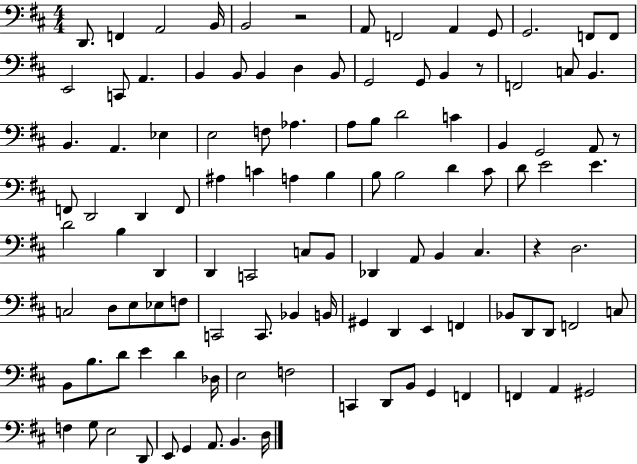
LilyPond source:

{
  \clef bass
  \numericTimeSignature
  \time 4/4
  \key d \major
  d,8. f,4 a,2 b,16 | b,2 r2 | a,8 f,2 a,4 g,8 | g,2. f,8 f,8 | \break e,2 c,8 a,4. | b,4 b,8 b,4 d4 b,8 | g,2 g,8 b,4 r8 | f,2 c8 b,4. | \break b,4. a,4. ees4 | e2 f8 aes4. | a8 b8 d'2 c'4 | b,4 g,2 a,8 r8 | \break f,8 d,2 d,4 f,8 | ais4 c'4 a4 b4 | b8 b2 d'4 cis'8 | d'8 e'2 e'4. | \break d'2 b4 d,4 | d,4 c,2 c8 b,8 | des,4 a,8 b,4 cis4. | r4 d2. | \break c2 d8 e8 ees8 f8 | c,2 c,8. bes,4 b,16 | gis,4 d,4 e,4 f,4 | bes,8 d,8 d,8 f,2 c8 | \break b,8 b8. d'8 e'4 d'4 des16 | e2 f2 | c,4 d,8 b,8 g,4 f,4 | f,4 a,4 gis,2 | \break f4 g8 e2 d,8 | e,8 g,4 a,8. b,4. d16 | \bar "|."
}